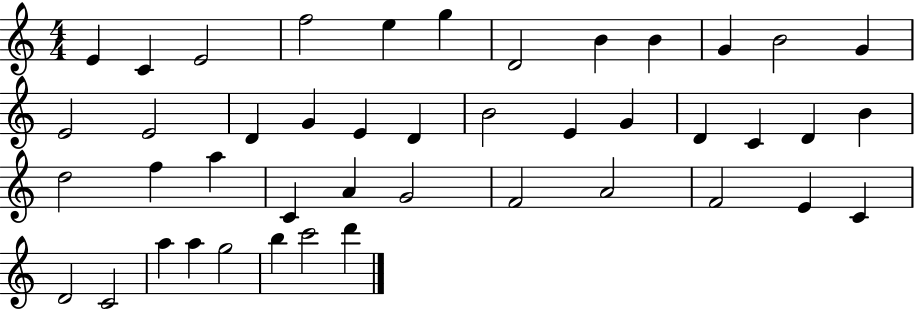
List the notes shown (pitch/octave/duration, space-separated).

E4/q C4/q E4/h F5/h E5/q G5/q D4/h B4/q B4/q G4/q B4/h G4/q E4/h E4/h D4/q G4/q E4/q D4/q B4/h E4/q G4/q D4/q C4/q D4/q B4/q D5/h F5/q A5/q C4/q A4/q G4/h F4/h A4/h F4/h E4/q C4/q D4/h C4/h A5/q A5/q G5/h B5/q C6/h D6/q